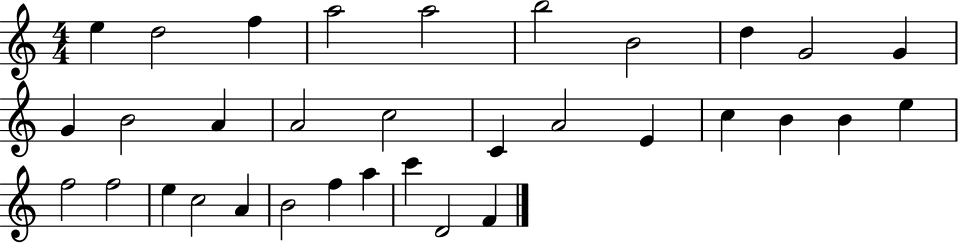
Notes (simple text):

E5/q D5/h F5/q A5/h A5/h B5/h B4/h D5/q G4/h G4/q G4/q B4/h A4/q A4/h C5/h C4/q A4/h E4/q C5/q B4/q B4/q E5/q F5/h F5/h E5/q C5/h A4/q B4/h F5/q A5/q C6/q D4/h F4/q